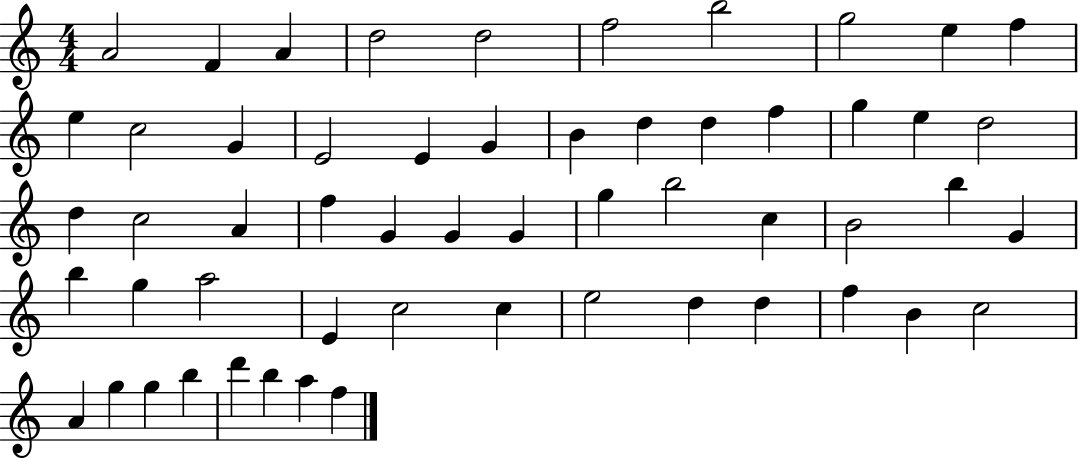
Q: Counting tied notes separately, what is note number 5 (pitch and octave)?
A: D5